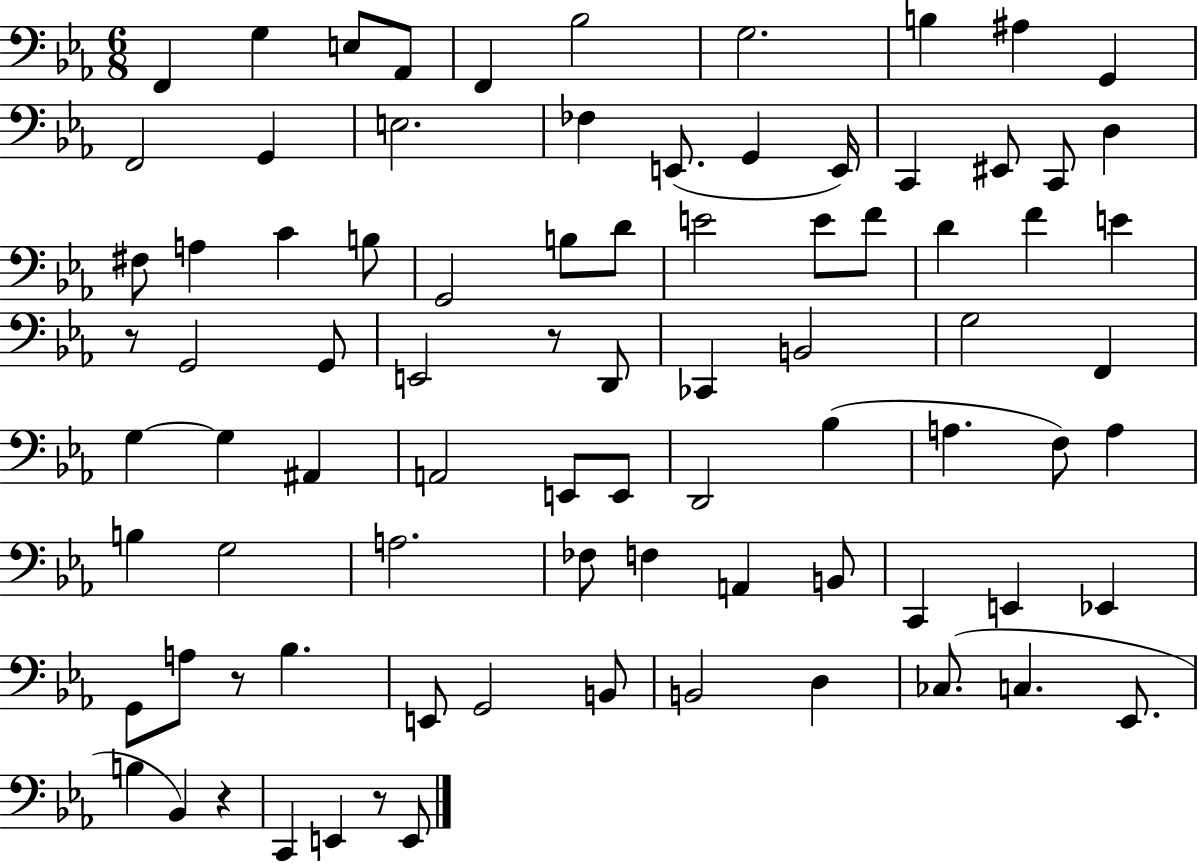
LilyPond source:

{
  \clef bass
  \numericTimeSignature
  \time 6/8
  \key ees \major
  f,4 g4 e8 aes,8 | f,4 bes2 | g2. | b4 ais4 g,4 | \break f,2 g,4 | e2. | fes4 e,8.( g,4 e,16) | c,4 eis,8 c,8 d4 | \break fis8 a4 c'4 b8 | g,2 b8 d'8 | e'2 e'8 f'8 | d'4 f'4 e'4 | \break r8 g,2 g,8 | e,2 r8 d,8 | ces,4 b,2 | g2 f,4 | \break g4~ g4 ais,4 | a,2 e,8 e,8 | d,2 bes4( | a4. f8) a4 | \break b4 g2 | a2. | fes8 f4 a,4 b,8 | c,4 e,4 ees,4 | \break g,8 a8 r8 bes4. | e,8 g,2 b,8 | b,2 d4 | ces8.( c4. ees,8. | \break b4 bes,4) r4 | c,4 e,4 r8 e,8 | \bar "|."
}